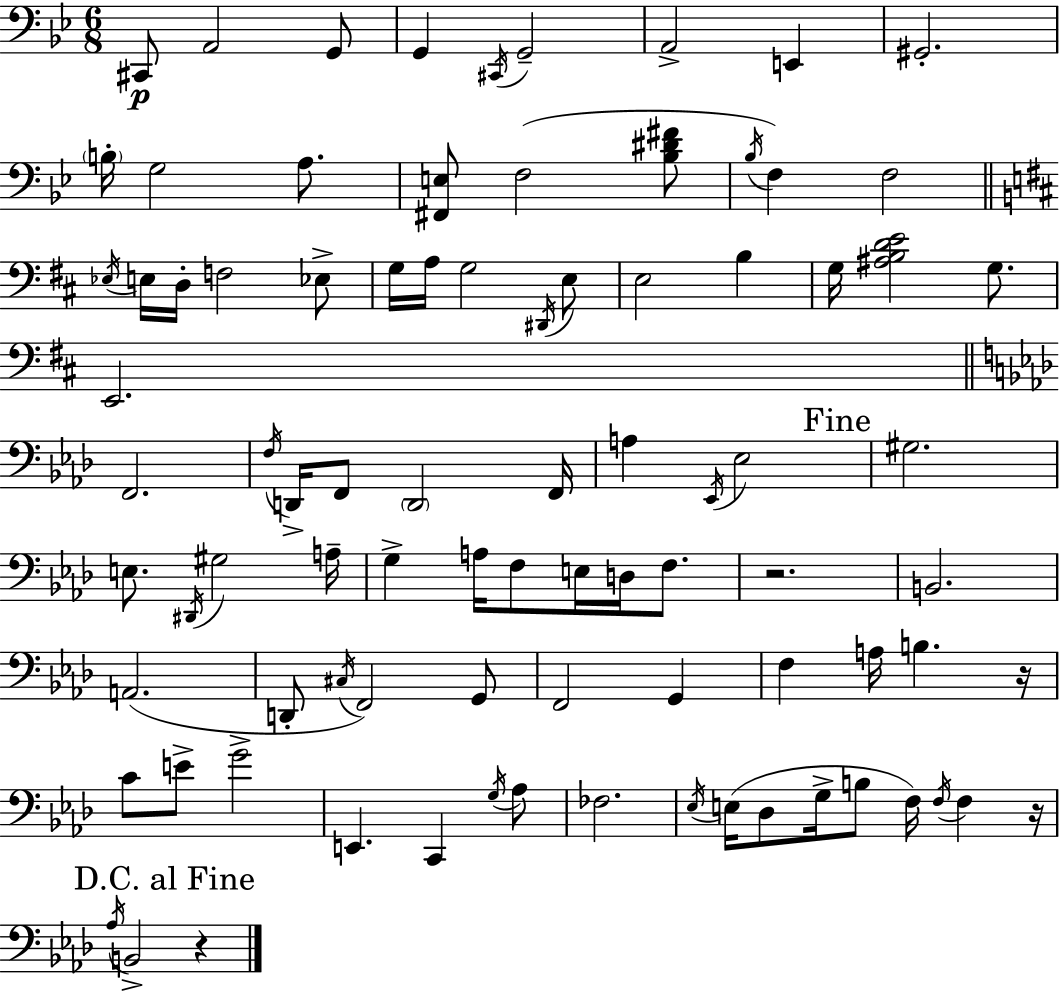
C#2/e A2/h G2/e G2/q {C#2/s} G2/h A2/h E2/q G#2/h. B3/s G3/h A3/e. [F#2,E3]/e F3/h [Bb3,D#4,F#4]/e {Bb3/s} F3/q F3/h {Eb3/s} E3/s D3/s F3/h Eb3/e G3/s A3/s G3/h {D#2/s} E3/e E3/h B3/q G3/s [A#3,B3,D4,E4]/h G3/e. E2/h. F2/h. {F3/s} D2/s F2/e D2/h F2/s A3/q {Eb2/s} Eb3/h G#3/h. E3/e. {D#2/s} G#3/h A3/s G3/q A3/s F3/e E3/s D3/s F3/e. R/h. B2/h. A2/h. D2/e {C#3/s} F2/h G2/e F2/h G2/q F3/q A3/s B3/q. R/s C4/e E4/e G4/h E2/q. C2/q {G3/s} Ab3/e Fb3/h. {Eb3/s} E3/s Db3/e G3/s B3/e F3/s {F3/s} F3/q R/s {Ab3/s} B2/h R/q